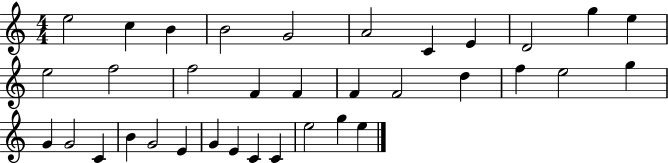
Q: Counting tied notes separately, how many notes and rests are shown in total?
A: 35